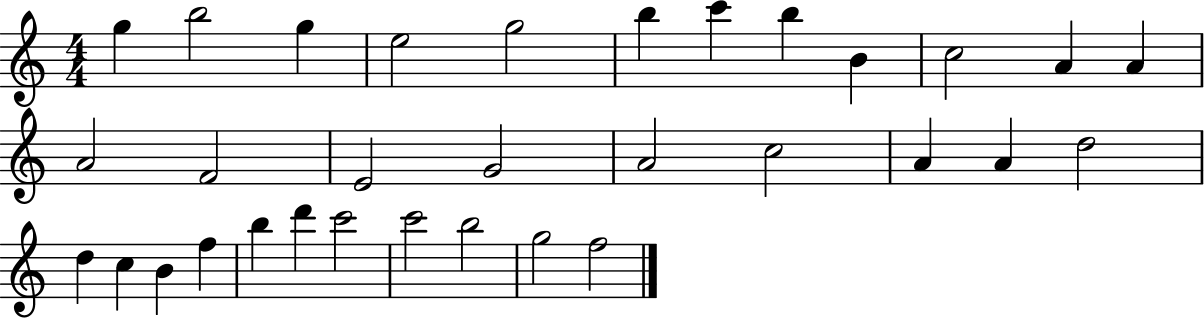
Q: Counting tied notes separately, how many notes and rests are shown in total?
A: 32